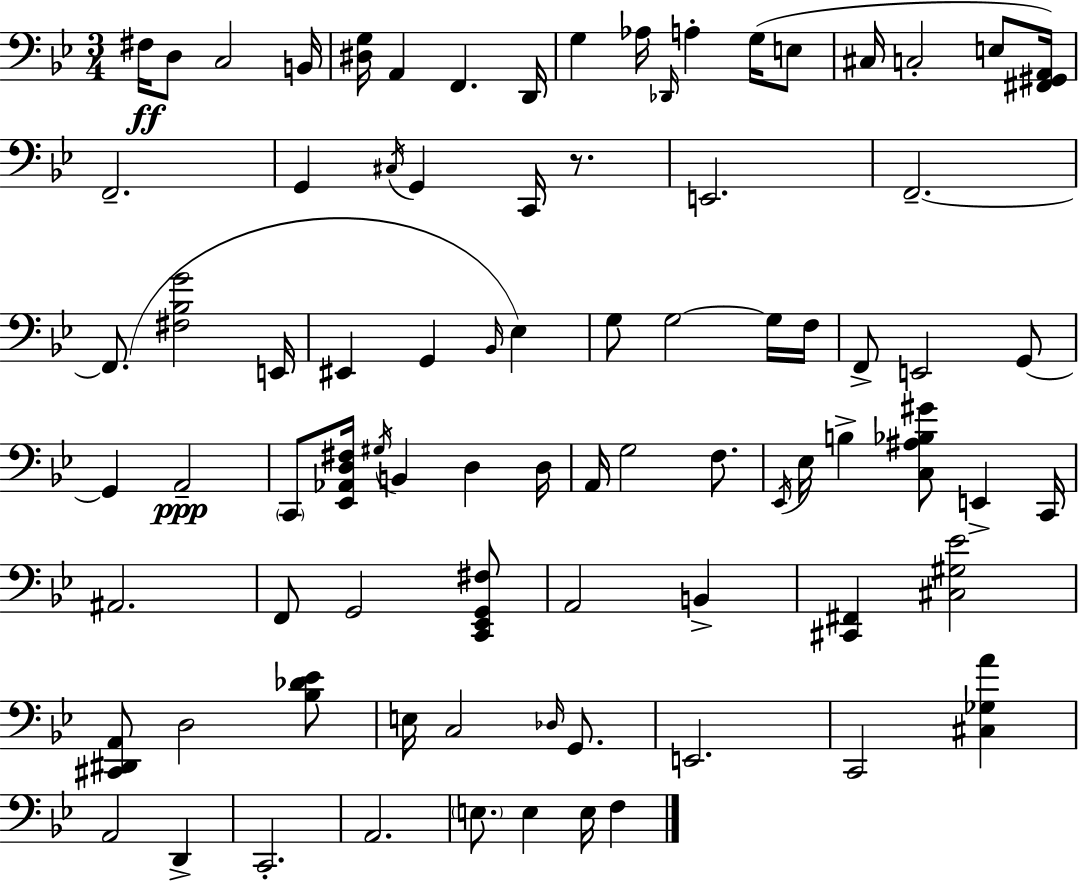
{
  \clef bass
  \numericTimeSignature
  \time 3/4
  \key bes \major
  fis16\ff d8 c2 b,16 | <dis g>16 a,4 f,4. d,16 | g4 aes16 \grace { des,16 } a4-. g16( e8 | cis16 c2-. e8 <fis, gis, a,>16) | \break f,2.-- | g,4 \acciaccatura { cis16 } g,4 c,16 r8. | e,2. | f,2.--~ | \break f,8.( <fis bes g'>2 e,16 | eis,4 g,4 \grace { bes,16 }) ees4 | g8 g2~ g16 f16 | f,8-> e,2 g,8~ | \break g,4 a,2--\ppp | \parenthesize c,8 <ees, aes, d fis>16 \acciaccatura { gis16 } b,4 d4 d16 | a,16 g2 f8. | \acciaccatura { ees,16 } ees16 b4-> <c ais bes gis'>8 e,4-> c,16 | \break ais,2. | f,8 g,2 <c, ees, g, fis>8 | a,2 b,4-> | <cis, fis,>4 <cis gis ees'>2 | \break <cis, dis, a,>8 d2 <bes des' ees'>8 | e16 c2 \grace { des16 } g,8. | e,2. | c,2 <cis ges a'>4 | \break a,2 d,4-> | c,2.-. | a,2. | \parenthesize e8. e4 e16 f4 | \break \bar "|."
}